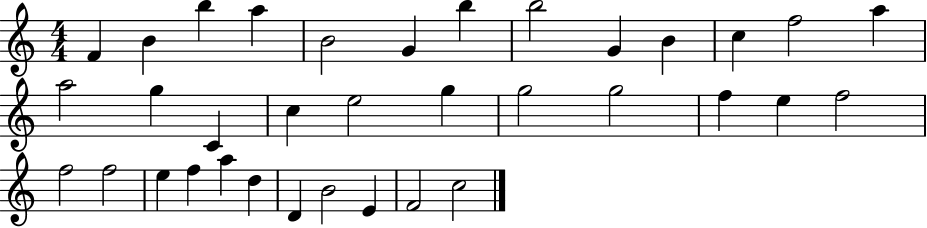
{
  \clef treble
  \numericTimeSignature
  \time 4/4
  \key c \major
  f'4 b'4 b''4 a''4 | b'2 g'4 b''4 | b''2 g'4 b'4 | c''4 f''2 a''4 | \break a''2 g''4 c'4 | c''4 e''2 g''4 | g''2 g''2 | f''4 e''4 f''2 | \break f''2 f''2 | e''4 f''4 a''4 d''4 | d'4 b'2 e'4 | f'2 c''2 | \break \bar "|."
}